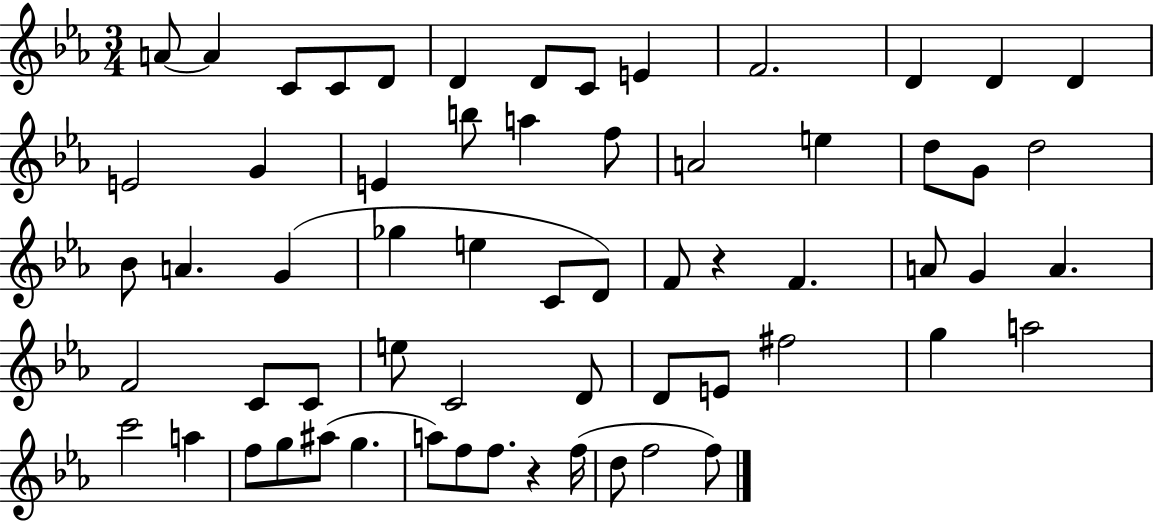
X:1
T:
M:3/4
L:1/8
K:Eb
=A- =A2 C C D | D2 D C =E2 | F6 | D2 D2 D2 |
=E4 G2 | =E2 =b =a2 f | =A4 =e2 | d G d4 |
B =A3 (G2 | _g2 =e2 C D) | F z2 F3 | =A G2 =A3 |
F4 C C | =e C4 D | D =E ^f4 | g2 =a4 |
c'4 =a2 | f g (^a g3 | =a) f f3/2 z2 (f/2 | d f4 f) |]